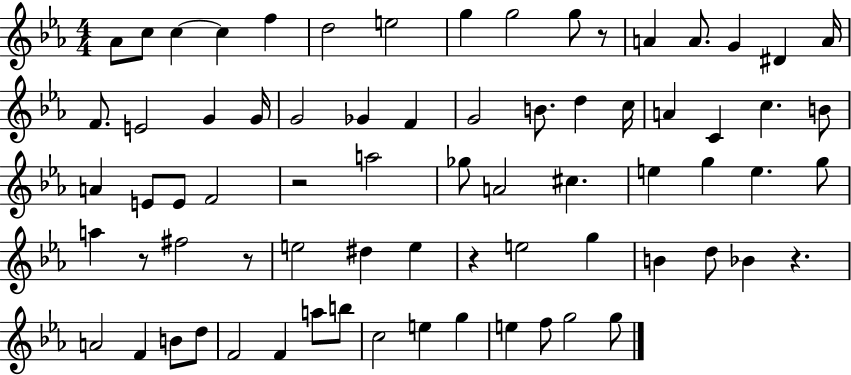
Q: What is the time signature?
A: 4/4